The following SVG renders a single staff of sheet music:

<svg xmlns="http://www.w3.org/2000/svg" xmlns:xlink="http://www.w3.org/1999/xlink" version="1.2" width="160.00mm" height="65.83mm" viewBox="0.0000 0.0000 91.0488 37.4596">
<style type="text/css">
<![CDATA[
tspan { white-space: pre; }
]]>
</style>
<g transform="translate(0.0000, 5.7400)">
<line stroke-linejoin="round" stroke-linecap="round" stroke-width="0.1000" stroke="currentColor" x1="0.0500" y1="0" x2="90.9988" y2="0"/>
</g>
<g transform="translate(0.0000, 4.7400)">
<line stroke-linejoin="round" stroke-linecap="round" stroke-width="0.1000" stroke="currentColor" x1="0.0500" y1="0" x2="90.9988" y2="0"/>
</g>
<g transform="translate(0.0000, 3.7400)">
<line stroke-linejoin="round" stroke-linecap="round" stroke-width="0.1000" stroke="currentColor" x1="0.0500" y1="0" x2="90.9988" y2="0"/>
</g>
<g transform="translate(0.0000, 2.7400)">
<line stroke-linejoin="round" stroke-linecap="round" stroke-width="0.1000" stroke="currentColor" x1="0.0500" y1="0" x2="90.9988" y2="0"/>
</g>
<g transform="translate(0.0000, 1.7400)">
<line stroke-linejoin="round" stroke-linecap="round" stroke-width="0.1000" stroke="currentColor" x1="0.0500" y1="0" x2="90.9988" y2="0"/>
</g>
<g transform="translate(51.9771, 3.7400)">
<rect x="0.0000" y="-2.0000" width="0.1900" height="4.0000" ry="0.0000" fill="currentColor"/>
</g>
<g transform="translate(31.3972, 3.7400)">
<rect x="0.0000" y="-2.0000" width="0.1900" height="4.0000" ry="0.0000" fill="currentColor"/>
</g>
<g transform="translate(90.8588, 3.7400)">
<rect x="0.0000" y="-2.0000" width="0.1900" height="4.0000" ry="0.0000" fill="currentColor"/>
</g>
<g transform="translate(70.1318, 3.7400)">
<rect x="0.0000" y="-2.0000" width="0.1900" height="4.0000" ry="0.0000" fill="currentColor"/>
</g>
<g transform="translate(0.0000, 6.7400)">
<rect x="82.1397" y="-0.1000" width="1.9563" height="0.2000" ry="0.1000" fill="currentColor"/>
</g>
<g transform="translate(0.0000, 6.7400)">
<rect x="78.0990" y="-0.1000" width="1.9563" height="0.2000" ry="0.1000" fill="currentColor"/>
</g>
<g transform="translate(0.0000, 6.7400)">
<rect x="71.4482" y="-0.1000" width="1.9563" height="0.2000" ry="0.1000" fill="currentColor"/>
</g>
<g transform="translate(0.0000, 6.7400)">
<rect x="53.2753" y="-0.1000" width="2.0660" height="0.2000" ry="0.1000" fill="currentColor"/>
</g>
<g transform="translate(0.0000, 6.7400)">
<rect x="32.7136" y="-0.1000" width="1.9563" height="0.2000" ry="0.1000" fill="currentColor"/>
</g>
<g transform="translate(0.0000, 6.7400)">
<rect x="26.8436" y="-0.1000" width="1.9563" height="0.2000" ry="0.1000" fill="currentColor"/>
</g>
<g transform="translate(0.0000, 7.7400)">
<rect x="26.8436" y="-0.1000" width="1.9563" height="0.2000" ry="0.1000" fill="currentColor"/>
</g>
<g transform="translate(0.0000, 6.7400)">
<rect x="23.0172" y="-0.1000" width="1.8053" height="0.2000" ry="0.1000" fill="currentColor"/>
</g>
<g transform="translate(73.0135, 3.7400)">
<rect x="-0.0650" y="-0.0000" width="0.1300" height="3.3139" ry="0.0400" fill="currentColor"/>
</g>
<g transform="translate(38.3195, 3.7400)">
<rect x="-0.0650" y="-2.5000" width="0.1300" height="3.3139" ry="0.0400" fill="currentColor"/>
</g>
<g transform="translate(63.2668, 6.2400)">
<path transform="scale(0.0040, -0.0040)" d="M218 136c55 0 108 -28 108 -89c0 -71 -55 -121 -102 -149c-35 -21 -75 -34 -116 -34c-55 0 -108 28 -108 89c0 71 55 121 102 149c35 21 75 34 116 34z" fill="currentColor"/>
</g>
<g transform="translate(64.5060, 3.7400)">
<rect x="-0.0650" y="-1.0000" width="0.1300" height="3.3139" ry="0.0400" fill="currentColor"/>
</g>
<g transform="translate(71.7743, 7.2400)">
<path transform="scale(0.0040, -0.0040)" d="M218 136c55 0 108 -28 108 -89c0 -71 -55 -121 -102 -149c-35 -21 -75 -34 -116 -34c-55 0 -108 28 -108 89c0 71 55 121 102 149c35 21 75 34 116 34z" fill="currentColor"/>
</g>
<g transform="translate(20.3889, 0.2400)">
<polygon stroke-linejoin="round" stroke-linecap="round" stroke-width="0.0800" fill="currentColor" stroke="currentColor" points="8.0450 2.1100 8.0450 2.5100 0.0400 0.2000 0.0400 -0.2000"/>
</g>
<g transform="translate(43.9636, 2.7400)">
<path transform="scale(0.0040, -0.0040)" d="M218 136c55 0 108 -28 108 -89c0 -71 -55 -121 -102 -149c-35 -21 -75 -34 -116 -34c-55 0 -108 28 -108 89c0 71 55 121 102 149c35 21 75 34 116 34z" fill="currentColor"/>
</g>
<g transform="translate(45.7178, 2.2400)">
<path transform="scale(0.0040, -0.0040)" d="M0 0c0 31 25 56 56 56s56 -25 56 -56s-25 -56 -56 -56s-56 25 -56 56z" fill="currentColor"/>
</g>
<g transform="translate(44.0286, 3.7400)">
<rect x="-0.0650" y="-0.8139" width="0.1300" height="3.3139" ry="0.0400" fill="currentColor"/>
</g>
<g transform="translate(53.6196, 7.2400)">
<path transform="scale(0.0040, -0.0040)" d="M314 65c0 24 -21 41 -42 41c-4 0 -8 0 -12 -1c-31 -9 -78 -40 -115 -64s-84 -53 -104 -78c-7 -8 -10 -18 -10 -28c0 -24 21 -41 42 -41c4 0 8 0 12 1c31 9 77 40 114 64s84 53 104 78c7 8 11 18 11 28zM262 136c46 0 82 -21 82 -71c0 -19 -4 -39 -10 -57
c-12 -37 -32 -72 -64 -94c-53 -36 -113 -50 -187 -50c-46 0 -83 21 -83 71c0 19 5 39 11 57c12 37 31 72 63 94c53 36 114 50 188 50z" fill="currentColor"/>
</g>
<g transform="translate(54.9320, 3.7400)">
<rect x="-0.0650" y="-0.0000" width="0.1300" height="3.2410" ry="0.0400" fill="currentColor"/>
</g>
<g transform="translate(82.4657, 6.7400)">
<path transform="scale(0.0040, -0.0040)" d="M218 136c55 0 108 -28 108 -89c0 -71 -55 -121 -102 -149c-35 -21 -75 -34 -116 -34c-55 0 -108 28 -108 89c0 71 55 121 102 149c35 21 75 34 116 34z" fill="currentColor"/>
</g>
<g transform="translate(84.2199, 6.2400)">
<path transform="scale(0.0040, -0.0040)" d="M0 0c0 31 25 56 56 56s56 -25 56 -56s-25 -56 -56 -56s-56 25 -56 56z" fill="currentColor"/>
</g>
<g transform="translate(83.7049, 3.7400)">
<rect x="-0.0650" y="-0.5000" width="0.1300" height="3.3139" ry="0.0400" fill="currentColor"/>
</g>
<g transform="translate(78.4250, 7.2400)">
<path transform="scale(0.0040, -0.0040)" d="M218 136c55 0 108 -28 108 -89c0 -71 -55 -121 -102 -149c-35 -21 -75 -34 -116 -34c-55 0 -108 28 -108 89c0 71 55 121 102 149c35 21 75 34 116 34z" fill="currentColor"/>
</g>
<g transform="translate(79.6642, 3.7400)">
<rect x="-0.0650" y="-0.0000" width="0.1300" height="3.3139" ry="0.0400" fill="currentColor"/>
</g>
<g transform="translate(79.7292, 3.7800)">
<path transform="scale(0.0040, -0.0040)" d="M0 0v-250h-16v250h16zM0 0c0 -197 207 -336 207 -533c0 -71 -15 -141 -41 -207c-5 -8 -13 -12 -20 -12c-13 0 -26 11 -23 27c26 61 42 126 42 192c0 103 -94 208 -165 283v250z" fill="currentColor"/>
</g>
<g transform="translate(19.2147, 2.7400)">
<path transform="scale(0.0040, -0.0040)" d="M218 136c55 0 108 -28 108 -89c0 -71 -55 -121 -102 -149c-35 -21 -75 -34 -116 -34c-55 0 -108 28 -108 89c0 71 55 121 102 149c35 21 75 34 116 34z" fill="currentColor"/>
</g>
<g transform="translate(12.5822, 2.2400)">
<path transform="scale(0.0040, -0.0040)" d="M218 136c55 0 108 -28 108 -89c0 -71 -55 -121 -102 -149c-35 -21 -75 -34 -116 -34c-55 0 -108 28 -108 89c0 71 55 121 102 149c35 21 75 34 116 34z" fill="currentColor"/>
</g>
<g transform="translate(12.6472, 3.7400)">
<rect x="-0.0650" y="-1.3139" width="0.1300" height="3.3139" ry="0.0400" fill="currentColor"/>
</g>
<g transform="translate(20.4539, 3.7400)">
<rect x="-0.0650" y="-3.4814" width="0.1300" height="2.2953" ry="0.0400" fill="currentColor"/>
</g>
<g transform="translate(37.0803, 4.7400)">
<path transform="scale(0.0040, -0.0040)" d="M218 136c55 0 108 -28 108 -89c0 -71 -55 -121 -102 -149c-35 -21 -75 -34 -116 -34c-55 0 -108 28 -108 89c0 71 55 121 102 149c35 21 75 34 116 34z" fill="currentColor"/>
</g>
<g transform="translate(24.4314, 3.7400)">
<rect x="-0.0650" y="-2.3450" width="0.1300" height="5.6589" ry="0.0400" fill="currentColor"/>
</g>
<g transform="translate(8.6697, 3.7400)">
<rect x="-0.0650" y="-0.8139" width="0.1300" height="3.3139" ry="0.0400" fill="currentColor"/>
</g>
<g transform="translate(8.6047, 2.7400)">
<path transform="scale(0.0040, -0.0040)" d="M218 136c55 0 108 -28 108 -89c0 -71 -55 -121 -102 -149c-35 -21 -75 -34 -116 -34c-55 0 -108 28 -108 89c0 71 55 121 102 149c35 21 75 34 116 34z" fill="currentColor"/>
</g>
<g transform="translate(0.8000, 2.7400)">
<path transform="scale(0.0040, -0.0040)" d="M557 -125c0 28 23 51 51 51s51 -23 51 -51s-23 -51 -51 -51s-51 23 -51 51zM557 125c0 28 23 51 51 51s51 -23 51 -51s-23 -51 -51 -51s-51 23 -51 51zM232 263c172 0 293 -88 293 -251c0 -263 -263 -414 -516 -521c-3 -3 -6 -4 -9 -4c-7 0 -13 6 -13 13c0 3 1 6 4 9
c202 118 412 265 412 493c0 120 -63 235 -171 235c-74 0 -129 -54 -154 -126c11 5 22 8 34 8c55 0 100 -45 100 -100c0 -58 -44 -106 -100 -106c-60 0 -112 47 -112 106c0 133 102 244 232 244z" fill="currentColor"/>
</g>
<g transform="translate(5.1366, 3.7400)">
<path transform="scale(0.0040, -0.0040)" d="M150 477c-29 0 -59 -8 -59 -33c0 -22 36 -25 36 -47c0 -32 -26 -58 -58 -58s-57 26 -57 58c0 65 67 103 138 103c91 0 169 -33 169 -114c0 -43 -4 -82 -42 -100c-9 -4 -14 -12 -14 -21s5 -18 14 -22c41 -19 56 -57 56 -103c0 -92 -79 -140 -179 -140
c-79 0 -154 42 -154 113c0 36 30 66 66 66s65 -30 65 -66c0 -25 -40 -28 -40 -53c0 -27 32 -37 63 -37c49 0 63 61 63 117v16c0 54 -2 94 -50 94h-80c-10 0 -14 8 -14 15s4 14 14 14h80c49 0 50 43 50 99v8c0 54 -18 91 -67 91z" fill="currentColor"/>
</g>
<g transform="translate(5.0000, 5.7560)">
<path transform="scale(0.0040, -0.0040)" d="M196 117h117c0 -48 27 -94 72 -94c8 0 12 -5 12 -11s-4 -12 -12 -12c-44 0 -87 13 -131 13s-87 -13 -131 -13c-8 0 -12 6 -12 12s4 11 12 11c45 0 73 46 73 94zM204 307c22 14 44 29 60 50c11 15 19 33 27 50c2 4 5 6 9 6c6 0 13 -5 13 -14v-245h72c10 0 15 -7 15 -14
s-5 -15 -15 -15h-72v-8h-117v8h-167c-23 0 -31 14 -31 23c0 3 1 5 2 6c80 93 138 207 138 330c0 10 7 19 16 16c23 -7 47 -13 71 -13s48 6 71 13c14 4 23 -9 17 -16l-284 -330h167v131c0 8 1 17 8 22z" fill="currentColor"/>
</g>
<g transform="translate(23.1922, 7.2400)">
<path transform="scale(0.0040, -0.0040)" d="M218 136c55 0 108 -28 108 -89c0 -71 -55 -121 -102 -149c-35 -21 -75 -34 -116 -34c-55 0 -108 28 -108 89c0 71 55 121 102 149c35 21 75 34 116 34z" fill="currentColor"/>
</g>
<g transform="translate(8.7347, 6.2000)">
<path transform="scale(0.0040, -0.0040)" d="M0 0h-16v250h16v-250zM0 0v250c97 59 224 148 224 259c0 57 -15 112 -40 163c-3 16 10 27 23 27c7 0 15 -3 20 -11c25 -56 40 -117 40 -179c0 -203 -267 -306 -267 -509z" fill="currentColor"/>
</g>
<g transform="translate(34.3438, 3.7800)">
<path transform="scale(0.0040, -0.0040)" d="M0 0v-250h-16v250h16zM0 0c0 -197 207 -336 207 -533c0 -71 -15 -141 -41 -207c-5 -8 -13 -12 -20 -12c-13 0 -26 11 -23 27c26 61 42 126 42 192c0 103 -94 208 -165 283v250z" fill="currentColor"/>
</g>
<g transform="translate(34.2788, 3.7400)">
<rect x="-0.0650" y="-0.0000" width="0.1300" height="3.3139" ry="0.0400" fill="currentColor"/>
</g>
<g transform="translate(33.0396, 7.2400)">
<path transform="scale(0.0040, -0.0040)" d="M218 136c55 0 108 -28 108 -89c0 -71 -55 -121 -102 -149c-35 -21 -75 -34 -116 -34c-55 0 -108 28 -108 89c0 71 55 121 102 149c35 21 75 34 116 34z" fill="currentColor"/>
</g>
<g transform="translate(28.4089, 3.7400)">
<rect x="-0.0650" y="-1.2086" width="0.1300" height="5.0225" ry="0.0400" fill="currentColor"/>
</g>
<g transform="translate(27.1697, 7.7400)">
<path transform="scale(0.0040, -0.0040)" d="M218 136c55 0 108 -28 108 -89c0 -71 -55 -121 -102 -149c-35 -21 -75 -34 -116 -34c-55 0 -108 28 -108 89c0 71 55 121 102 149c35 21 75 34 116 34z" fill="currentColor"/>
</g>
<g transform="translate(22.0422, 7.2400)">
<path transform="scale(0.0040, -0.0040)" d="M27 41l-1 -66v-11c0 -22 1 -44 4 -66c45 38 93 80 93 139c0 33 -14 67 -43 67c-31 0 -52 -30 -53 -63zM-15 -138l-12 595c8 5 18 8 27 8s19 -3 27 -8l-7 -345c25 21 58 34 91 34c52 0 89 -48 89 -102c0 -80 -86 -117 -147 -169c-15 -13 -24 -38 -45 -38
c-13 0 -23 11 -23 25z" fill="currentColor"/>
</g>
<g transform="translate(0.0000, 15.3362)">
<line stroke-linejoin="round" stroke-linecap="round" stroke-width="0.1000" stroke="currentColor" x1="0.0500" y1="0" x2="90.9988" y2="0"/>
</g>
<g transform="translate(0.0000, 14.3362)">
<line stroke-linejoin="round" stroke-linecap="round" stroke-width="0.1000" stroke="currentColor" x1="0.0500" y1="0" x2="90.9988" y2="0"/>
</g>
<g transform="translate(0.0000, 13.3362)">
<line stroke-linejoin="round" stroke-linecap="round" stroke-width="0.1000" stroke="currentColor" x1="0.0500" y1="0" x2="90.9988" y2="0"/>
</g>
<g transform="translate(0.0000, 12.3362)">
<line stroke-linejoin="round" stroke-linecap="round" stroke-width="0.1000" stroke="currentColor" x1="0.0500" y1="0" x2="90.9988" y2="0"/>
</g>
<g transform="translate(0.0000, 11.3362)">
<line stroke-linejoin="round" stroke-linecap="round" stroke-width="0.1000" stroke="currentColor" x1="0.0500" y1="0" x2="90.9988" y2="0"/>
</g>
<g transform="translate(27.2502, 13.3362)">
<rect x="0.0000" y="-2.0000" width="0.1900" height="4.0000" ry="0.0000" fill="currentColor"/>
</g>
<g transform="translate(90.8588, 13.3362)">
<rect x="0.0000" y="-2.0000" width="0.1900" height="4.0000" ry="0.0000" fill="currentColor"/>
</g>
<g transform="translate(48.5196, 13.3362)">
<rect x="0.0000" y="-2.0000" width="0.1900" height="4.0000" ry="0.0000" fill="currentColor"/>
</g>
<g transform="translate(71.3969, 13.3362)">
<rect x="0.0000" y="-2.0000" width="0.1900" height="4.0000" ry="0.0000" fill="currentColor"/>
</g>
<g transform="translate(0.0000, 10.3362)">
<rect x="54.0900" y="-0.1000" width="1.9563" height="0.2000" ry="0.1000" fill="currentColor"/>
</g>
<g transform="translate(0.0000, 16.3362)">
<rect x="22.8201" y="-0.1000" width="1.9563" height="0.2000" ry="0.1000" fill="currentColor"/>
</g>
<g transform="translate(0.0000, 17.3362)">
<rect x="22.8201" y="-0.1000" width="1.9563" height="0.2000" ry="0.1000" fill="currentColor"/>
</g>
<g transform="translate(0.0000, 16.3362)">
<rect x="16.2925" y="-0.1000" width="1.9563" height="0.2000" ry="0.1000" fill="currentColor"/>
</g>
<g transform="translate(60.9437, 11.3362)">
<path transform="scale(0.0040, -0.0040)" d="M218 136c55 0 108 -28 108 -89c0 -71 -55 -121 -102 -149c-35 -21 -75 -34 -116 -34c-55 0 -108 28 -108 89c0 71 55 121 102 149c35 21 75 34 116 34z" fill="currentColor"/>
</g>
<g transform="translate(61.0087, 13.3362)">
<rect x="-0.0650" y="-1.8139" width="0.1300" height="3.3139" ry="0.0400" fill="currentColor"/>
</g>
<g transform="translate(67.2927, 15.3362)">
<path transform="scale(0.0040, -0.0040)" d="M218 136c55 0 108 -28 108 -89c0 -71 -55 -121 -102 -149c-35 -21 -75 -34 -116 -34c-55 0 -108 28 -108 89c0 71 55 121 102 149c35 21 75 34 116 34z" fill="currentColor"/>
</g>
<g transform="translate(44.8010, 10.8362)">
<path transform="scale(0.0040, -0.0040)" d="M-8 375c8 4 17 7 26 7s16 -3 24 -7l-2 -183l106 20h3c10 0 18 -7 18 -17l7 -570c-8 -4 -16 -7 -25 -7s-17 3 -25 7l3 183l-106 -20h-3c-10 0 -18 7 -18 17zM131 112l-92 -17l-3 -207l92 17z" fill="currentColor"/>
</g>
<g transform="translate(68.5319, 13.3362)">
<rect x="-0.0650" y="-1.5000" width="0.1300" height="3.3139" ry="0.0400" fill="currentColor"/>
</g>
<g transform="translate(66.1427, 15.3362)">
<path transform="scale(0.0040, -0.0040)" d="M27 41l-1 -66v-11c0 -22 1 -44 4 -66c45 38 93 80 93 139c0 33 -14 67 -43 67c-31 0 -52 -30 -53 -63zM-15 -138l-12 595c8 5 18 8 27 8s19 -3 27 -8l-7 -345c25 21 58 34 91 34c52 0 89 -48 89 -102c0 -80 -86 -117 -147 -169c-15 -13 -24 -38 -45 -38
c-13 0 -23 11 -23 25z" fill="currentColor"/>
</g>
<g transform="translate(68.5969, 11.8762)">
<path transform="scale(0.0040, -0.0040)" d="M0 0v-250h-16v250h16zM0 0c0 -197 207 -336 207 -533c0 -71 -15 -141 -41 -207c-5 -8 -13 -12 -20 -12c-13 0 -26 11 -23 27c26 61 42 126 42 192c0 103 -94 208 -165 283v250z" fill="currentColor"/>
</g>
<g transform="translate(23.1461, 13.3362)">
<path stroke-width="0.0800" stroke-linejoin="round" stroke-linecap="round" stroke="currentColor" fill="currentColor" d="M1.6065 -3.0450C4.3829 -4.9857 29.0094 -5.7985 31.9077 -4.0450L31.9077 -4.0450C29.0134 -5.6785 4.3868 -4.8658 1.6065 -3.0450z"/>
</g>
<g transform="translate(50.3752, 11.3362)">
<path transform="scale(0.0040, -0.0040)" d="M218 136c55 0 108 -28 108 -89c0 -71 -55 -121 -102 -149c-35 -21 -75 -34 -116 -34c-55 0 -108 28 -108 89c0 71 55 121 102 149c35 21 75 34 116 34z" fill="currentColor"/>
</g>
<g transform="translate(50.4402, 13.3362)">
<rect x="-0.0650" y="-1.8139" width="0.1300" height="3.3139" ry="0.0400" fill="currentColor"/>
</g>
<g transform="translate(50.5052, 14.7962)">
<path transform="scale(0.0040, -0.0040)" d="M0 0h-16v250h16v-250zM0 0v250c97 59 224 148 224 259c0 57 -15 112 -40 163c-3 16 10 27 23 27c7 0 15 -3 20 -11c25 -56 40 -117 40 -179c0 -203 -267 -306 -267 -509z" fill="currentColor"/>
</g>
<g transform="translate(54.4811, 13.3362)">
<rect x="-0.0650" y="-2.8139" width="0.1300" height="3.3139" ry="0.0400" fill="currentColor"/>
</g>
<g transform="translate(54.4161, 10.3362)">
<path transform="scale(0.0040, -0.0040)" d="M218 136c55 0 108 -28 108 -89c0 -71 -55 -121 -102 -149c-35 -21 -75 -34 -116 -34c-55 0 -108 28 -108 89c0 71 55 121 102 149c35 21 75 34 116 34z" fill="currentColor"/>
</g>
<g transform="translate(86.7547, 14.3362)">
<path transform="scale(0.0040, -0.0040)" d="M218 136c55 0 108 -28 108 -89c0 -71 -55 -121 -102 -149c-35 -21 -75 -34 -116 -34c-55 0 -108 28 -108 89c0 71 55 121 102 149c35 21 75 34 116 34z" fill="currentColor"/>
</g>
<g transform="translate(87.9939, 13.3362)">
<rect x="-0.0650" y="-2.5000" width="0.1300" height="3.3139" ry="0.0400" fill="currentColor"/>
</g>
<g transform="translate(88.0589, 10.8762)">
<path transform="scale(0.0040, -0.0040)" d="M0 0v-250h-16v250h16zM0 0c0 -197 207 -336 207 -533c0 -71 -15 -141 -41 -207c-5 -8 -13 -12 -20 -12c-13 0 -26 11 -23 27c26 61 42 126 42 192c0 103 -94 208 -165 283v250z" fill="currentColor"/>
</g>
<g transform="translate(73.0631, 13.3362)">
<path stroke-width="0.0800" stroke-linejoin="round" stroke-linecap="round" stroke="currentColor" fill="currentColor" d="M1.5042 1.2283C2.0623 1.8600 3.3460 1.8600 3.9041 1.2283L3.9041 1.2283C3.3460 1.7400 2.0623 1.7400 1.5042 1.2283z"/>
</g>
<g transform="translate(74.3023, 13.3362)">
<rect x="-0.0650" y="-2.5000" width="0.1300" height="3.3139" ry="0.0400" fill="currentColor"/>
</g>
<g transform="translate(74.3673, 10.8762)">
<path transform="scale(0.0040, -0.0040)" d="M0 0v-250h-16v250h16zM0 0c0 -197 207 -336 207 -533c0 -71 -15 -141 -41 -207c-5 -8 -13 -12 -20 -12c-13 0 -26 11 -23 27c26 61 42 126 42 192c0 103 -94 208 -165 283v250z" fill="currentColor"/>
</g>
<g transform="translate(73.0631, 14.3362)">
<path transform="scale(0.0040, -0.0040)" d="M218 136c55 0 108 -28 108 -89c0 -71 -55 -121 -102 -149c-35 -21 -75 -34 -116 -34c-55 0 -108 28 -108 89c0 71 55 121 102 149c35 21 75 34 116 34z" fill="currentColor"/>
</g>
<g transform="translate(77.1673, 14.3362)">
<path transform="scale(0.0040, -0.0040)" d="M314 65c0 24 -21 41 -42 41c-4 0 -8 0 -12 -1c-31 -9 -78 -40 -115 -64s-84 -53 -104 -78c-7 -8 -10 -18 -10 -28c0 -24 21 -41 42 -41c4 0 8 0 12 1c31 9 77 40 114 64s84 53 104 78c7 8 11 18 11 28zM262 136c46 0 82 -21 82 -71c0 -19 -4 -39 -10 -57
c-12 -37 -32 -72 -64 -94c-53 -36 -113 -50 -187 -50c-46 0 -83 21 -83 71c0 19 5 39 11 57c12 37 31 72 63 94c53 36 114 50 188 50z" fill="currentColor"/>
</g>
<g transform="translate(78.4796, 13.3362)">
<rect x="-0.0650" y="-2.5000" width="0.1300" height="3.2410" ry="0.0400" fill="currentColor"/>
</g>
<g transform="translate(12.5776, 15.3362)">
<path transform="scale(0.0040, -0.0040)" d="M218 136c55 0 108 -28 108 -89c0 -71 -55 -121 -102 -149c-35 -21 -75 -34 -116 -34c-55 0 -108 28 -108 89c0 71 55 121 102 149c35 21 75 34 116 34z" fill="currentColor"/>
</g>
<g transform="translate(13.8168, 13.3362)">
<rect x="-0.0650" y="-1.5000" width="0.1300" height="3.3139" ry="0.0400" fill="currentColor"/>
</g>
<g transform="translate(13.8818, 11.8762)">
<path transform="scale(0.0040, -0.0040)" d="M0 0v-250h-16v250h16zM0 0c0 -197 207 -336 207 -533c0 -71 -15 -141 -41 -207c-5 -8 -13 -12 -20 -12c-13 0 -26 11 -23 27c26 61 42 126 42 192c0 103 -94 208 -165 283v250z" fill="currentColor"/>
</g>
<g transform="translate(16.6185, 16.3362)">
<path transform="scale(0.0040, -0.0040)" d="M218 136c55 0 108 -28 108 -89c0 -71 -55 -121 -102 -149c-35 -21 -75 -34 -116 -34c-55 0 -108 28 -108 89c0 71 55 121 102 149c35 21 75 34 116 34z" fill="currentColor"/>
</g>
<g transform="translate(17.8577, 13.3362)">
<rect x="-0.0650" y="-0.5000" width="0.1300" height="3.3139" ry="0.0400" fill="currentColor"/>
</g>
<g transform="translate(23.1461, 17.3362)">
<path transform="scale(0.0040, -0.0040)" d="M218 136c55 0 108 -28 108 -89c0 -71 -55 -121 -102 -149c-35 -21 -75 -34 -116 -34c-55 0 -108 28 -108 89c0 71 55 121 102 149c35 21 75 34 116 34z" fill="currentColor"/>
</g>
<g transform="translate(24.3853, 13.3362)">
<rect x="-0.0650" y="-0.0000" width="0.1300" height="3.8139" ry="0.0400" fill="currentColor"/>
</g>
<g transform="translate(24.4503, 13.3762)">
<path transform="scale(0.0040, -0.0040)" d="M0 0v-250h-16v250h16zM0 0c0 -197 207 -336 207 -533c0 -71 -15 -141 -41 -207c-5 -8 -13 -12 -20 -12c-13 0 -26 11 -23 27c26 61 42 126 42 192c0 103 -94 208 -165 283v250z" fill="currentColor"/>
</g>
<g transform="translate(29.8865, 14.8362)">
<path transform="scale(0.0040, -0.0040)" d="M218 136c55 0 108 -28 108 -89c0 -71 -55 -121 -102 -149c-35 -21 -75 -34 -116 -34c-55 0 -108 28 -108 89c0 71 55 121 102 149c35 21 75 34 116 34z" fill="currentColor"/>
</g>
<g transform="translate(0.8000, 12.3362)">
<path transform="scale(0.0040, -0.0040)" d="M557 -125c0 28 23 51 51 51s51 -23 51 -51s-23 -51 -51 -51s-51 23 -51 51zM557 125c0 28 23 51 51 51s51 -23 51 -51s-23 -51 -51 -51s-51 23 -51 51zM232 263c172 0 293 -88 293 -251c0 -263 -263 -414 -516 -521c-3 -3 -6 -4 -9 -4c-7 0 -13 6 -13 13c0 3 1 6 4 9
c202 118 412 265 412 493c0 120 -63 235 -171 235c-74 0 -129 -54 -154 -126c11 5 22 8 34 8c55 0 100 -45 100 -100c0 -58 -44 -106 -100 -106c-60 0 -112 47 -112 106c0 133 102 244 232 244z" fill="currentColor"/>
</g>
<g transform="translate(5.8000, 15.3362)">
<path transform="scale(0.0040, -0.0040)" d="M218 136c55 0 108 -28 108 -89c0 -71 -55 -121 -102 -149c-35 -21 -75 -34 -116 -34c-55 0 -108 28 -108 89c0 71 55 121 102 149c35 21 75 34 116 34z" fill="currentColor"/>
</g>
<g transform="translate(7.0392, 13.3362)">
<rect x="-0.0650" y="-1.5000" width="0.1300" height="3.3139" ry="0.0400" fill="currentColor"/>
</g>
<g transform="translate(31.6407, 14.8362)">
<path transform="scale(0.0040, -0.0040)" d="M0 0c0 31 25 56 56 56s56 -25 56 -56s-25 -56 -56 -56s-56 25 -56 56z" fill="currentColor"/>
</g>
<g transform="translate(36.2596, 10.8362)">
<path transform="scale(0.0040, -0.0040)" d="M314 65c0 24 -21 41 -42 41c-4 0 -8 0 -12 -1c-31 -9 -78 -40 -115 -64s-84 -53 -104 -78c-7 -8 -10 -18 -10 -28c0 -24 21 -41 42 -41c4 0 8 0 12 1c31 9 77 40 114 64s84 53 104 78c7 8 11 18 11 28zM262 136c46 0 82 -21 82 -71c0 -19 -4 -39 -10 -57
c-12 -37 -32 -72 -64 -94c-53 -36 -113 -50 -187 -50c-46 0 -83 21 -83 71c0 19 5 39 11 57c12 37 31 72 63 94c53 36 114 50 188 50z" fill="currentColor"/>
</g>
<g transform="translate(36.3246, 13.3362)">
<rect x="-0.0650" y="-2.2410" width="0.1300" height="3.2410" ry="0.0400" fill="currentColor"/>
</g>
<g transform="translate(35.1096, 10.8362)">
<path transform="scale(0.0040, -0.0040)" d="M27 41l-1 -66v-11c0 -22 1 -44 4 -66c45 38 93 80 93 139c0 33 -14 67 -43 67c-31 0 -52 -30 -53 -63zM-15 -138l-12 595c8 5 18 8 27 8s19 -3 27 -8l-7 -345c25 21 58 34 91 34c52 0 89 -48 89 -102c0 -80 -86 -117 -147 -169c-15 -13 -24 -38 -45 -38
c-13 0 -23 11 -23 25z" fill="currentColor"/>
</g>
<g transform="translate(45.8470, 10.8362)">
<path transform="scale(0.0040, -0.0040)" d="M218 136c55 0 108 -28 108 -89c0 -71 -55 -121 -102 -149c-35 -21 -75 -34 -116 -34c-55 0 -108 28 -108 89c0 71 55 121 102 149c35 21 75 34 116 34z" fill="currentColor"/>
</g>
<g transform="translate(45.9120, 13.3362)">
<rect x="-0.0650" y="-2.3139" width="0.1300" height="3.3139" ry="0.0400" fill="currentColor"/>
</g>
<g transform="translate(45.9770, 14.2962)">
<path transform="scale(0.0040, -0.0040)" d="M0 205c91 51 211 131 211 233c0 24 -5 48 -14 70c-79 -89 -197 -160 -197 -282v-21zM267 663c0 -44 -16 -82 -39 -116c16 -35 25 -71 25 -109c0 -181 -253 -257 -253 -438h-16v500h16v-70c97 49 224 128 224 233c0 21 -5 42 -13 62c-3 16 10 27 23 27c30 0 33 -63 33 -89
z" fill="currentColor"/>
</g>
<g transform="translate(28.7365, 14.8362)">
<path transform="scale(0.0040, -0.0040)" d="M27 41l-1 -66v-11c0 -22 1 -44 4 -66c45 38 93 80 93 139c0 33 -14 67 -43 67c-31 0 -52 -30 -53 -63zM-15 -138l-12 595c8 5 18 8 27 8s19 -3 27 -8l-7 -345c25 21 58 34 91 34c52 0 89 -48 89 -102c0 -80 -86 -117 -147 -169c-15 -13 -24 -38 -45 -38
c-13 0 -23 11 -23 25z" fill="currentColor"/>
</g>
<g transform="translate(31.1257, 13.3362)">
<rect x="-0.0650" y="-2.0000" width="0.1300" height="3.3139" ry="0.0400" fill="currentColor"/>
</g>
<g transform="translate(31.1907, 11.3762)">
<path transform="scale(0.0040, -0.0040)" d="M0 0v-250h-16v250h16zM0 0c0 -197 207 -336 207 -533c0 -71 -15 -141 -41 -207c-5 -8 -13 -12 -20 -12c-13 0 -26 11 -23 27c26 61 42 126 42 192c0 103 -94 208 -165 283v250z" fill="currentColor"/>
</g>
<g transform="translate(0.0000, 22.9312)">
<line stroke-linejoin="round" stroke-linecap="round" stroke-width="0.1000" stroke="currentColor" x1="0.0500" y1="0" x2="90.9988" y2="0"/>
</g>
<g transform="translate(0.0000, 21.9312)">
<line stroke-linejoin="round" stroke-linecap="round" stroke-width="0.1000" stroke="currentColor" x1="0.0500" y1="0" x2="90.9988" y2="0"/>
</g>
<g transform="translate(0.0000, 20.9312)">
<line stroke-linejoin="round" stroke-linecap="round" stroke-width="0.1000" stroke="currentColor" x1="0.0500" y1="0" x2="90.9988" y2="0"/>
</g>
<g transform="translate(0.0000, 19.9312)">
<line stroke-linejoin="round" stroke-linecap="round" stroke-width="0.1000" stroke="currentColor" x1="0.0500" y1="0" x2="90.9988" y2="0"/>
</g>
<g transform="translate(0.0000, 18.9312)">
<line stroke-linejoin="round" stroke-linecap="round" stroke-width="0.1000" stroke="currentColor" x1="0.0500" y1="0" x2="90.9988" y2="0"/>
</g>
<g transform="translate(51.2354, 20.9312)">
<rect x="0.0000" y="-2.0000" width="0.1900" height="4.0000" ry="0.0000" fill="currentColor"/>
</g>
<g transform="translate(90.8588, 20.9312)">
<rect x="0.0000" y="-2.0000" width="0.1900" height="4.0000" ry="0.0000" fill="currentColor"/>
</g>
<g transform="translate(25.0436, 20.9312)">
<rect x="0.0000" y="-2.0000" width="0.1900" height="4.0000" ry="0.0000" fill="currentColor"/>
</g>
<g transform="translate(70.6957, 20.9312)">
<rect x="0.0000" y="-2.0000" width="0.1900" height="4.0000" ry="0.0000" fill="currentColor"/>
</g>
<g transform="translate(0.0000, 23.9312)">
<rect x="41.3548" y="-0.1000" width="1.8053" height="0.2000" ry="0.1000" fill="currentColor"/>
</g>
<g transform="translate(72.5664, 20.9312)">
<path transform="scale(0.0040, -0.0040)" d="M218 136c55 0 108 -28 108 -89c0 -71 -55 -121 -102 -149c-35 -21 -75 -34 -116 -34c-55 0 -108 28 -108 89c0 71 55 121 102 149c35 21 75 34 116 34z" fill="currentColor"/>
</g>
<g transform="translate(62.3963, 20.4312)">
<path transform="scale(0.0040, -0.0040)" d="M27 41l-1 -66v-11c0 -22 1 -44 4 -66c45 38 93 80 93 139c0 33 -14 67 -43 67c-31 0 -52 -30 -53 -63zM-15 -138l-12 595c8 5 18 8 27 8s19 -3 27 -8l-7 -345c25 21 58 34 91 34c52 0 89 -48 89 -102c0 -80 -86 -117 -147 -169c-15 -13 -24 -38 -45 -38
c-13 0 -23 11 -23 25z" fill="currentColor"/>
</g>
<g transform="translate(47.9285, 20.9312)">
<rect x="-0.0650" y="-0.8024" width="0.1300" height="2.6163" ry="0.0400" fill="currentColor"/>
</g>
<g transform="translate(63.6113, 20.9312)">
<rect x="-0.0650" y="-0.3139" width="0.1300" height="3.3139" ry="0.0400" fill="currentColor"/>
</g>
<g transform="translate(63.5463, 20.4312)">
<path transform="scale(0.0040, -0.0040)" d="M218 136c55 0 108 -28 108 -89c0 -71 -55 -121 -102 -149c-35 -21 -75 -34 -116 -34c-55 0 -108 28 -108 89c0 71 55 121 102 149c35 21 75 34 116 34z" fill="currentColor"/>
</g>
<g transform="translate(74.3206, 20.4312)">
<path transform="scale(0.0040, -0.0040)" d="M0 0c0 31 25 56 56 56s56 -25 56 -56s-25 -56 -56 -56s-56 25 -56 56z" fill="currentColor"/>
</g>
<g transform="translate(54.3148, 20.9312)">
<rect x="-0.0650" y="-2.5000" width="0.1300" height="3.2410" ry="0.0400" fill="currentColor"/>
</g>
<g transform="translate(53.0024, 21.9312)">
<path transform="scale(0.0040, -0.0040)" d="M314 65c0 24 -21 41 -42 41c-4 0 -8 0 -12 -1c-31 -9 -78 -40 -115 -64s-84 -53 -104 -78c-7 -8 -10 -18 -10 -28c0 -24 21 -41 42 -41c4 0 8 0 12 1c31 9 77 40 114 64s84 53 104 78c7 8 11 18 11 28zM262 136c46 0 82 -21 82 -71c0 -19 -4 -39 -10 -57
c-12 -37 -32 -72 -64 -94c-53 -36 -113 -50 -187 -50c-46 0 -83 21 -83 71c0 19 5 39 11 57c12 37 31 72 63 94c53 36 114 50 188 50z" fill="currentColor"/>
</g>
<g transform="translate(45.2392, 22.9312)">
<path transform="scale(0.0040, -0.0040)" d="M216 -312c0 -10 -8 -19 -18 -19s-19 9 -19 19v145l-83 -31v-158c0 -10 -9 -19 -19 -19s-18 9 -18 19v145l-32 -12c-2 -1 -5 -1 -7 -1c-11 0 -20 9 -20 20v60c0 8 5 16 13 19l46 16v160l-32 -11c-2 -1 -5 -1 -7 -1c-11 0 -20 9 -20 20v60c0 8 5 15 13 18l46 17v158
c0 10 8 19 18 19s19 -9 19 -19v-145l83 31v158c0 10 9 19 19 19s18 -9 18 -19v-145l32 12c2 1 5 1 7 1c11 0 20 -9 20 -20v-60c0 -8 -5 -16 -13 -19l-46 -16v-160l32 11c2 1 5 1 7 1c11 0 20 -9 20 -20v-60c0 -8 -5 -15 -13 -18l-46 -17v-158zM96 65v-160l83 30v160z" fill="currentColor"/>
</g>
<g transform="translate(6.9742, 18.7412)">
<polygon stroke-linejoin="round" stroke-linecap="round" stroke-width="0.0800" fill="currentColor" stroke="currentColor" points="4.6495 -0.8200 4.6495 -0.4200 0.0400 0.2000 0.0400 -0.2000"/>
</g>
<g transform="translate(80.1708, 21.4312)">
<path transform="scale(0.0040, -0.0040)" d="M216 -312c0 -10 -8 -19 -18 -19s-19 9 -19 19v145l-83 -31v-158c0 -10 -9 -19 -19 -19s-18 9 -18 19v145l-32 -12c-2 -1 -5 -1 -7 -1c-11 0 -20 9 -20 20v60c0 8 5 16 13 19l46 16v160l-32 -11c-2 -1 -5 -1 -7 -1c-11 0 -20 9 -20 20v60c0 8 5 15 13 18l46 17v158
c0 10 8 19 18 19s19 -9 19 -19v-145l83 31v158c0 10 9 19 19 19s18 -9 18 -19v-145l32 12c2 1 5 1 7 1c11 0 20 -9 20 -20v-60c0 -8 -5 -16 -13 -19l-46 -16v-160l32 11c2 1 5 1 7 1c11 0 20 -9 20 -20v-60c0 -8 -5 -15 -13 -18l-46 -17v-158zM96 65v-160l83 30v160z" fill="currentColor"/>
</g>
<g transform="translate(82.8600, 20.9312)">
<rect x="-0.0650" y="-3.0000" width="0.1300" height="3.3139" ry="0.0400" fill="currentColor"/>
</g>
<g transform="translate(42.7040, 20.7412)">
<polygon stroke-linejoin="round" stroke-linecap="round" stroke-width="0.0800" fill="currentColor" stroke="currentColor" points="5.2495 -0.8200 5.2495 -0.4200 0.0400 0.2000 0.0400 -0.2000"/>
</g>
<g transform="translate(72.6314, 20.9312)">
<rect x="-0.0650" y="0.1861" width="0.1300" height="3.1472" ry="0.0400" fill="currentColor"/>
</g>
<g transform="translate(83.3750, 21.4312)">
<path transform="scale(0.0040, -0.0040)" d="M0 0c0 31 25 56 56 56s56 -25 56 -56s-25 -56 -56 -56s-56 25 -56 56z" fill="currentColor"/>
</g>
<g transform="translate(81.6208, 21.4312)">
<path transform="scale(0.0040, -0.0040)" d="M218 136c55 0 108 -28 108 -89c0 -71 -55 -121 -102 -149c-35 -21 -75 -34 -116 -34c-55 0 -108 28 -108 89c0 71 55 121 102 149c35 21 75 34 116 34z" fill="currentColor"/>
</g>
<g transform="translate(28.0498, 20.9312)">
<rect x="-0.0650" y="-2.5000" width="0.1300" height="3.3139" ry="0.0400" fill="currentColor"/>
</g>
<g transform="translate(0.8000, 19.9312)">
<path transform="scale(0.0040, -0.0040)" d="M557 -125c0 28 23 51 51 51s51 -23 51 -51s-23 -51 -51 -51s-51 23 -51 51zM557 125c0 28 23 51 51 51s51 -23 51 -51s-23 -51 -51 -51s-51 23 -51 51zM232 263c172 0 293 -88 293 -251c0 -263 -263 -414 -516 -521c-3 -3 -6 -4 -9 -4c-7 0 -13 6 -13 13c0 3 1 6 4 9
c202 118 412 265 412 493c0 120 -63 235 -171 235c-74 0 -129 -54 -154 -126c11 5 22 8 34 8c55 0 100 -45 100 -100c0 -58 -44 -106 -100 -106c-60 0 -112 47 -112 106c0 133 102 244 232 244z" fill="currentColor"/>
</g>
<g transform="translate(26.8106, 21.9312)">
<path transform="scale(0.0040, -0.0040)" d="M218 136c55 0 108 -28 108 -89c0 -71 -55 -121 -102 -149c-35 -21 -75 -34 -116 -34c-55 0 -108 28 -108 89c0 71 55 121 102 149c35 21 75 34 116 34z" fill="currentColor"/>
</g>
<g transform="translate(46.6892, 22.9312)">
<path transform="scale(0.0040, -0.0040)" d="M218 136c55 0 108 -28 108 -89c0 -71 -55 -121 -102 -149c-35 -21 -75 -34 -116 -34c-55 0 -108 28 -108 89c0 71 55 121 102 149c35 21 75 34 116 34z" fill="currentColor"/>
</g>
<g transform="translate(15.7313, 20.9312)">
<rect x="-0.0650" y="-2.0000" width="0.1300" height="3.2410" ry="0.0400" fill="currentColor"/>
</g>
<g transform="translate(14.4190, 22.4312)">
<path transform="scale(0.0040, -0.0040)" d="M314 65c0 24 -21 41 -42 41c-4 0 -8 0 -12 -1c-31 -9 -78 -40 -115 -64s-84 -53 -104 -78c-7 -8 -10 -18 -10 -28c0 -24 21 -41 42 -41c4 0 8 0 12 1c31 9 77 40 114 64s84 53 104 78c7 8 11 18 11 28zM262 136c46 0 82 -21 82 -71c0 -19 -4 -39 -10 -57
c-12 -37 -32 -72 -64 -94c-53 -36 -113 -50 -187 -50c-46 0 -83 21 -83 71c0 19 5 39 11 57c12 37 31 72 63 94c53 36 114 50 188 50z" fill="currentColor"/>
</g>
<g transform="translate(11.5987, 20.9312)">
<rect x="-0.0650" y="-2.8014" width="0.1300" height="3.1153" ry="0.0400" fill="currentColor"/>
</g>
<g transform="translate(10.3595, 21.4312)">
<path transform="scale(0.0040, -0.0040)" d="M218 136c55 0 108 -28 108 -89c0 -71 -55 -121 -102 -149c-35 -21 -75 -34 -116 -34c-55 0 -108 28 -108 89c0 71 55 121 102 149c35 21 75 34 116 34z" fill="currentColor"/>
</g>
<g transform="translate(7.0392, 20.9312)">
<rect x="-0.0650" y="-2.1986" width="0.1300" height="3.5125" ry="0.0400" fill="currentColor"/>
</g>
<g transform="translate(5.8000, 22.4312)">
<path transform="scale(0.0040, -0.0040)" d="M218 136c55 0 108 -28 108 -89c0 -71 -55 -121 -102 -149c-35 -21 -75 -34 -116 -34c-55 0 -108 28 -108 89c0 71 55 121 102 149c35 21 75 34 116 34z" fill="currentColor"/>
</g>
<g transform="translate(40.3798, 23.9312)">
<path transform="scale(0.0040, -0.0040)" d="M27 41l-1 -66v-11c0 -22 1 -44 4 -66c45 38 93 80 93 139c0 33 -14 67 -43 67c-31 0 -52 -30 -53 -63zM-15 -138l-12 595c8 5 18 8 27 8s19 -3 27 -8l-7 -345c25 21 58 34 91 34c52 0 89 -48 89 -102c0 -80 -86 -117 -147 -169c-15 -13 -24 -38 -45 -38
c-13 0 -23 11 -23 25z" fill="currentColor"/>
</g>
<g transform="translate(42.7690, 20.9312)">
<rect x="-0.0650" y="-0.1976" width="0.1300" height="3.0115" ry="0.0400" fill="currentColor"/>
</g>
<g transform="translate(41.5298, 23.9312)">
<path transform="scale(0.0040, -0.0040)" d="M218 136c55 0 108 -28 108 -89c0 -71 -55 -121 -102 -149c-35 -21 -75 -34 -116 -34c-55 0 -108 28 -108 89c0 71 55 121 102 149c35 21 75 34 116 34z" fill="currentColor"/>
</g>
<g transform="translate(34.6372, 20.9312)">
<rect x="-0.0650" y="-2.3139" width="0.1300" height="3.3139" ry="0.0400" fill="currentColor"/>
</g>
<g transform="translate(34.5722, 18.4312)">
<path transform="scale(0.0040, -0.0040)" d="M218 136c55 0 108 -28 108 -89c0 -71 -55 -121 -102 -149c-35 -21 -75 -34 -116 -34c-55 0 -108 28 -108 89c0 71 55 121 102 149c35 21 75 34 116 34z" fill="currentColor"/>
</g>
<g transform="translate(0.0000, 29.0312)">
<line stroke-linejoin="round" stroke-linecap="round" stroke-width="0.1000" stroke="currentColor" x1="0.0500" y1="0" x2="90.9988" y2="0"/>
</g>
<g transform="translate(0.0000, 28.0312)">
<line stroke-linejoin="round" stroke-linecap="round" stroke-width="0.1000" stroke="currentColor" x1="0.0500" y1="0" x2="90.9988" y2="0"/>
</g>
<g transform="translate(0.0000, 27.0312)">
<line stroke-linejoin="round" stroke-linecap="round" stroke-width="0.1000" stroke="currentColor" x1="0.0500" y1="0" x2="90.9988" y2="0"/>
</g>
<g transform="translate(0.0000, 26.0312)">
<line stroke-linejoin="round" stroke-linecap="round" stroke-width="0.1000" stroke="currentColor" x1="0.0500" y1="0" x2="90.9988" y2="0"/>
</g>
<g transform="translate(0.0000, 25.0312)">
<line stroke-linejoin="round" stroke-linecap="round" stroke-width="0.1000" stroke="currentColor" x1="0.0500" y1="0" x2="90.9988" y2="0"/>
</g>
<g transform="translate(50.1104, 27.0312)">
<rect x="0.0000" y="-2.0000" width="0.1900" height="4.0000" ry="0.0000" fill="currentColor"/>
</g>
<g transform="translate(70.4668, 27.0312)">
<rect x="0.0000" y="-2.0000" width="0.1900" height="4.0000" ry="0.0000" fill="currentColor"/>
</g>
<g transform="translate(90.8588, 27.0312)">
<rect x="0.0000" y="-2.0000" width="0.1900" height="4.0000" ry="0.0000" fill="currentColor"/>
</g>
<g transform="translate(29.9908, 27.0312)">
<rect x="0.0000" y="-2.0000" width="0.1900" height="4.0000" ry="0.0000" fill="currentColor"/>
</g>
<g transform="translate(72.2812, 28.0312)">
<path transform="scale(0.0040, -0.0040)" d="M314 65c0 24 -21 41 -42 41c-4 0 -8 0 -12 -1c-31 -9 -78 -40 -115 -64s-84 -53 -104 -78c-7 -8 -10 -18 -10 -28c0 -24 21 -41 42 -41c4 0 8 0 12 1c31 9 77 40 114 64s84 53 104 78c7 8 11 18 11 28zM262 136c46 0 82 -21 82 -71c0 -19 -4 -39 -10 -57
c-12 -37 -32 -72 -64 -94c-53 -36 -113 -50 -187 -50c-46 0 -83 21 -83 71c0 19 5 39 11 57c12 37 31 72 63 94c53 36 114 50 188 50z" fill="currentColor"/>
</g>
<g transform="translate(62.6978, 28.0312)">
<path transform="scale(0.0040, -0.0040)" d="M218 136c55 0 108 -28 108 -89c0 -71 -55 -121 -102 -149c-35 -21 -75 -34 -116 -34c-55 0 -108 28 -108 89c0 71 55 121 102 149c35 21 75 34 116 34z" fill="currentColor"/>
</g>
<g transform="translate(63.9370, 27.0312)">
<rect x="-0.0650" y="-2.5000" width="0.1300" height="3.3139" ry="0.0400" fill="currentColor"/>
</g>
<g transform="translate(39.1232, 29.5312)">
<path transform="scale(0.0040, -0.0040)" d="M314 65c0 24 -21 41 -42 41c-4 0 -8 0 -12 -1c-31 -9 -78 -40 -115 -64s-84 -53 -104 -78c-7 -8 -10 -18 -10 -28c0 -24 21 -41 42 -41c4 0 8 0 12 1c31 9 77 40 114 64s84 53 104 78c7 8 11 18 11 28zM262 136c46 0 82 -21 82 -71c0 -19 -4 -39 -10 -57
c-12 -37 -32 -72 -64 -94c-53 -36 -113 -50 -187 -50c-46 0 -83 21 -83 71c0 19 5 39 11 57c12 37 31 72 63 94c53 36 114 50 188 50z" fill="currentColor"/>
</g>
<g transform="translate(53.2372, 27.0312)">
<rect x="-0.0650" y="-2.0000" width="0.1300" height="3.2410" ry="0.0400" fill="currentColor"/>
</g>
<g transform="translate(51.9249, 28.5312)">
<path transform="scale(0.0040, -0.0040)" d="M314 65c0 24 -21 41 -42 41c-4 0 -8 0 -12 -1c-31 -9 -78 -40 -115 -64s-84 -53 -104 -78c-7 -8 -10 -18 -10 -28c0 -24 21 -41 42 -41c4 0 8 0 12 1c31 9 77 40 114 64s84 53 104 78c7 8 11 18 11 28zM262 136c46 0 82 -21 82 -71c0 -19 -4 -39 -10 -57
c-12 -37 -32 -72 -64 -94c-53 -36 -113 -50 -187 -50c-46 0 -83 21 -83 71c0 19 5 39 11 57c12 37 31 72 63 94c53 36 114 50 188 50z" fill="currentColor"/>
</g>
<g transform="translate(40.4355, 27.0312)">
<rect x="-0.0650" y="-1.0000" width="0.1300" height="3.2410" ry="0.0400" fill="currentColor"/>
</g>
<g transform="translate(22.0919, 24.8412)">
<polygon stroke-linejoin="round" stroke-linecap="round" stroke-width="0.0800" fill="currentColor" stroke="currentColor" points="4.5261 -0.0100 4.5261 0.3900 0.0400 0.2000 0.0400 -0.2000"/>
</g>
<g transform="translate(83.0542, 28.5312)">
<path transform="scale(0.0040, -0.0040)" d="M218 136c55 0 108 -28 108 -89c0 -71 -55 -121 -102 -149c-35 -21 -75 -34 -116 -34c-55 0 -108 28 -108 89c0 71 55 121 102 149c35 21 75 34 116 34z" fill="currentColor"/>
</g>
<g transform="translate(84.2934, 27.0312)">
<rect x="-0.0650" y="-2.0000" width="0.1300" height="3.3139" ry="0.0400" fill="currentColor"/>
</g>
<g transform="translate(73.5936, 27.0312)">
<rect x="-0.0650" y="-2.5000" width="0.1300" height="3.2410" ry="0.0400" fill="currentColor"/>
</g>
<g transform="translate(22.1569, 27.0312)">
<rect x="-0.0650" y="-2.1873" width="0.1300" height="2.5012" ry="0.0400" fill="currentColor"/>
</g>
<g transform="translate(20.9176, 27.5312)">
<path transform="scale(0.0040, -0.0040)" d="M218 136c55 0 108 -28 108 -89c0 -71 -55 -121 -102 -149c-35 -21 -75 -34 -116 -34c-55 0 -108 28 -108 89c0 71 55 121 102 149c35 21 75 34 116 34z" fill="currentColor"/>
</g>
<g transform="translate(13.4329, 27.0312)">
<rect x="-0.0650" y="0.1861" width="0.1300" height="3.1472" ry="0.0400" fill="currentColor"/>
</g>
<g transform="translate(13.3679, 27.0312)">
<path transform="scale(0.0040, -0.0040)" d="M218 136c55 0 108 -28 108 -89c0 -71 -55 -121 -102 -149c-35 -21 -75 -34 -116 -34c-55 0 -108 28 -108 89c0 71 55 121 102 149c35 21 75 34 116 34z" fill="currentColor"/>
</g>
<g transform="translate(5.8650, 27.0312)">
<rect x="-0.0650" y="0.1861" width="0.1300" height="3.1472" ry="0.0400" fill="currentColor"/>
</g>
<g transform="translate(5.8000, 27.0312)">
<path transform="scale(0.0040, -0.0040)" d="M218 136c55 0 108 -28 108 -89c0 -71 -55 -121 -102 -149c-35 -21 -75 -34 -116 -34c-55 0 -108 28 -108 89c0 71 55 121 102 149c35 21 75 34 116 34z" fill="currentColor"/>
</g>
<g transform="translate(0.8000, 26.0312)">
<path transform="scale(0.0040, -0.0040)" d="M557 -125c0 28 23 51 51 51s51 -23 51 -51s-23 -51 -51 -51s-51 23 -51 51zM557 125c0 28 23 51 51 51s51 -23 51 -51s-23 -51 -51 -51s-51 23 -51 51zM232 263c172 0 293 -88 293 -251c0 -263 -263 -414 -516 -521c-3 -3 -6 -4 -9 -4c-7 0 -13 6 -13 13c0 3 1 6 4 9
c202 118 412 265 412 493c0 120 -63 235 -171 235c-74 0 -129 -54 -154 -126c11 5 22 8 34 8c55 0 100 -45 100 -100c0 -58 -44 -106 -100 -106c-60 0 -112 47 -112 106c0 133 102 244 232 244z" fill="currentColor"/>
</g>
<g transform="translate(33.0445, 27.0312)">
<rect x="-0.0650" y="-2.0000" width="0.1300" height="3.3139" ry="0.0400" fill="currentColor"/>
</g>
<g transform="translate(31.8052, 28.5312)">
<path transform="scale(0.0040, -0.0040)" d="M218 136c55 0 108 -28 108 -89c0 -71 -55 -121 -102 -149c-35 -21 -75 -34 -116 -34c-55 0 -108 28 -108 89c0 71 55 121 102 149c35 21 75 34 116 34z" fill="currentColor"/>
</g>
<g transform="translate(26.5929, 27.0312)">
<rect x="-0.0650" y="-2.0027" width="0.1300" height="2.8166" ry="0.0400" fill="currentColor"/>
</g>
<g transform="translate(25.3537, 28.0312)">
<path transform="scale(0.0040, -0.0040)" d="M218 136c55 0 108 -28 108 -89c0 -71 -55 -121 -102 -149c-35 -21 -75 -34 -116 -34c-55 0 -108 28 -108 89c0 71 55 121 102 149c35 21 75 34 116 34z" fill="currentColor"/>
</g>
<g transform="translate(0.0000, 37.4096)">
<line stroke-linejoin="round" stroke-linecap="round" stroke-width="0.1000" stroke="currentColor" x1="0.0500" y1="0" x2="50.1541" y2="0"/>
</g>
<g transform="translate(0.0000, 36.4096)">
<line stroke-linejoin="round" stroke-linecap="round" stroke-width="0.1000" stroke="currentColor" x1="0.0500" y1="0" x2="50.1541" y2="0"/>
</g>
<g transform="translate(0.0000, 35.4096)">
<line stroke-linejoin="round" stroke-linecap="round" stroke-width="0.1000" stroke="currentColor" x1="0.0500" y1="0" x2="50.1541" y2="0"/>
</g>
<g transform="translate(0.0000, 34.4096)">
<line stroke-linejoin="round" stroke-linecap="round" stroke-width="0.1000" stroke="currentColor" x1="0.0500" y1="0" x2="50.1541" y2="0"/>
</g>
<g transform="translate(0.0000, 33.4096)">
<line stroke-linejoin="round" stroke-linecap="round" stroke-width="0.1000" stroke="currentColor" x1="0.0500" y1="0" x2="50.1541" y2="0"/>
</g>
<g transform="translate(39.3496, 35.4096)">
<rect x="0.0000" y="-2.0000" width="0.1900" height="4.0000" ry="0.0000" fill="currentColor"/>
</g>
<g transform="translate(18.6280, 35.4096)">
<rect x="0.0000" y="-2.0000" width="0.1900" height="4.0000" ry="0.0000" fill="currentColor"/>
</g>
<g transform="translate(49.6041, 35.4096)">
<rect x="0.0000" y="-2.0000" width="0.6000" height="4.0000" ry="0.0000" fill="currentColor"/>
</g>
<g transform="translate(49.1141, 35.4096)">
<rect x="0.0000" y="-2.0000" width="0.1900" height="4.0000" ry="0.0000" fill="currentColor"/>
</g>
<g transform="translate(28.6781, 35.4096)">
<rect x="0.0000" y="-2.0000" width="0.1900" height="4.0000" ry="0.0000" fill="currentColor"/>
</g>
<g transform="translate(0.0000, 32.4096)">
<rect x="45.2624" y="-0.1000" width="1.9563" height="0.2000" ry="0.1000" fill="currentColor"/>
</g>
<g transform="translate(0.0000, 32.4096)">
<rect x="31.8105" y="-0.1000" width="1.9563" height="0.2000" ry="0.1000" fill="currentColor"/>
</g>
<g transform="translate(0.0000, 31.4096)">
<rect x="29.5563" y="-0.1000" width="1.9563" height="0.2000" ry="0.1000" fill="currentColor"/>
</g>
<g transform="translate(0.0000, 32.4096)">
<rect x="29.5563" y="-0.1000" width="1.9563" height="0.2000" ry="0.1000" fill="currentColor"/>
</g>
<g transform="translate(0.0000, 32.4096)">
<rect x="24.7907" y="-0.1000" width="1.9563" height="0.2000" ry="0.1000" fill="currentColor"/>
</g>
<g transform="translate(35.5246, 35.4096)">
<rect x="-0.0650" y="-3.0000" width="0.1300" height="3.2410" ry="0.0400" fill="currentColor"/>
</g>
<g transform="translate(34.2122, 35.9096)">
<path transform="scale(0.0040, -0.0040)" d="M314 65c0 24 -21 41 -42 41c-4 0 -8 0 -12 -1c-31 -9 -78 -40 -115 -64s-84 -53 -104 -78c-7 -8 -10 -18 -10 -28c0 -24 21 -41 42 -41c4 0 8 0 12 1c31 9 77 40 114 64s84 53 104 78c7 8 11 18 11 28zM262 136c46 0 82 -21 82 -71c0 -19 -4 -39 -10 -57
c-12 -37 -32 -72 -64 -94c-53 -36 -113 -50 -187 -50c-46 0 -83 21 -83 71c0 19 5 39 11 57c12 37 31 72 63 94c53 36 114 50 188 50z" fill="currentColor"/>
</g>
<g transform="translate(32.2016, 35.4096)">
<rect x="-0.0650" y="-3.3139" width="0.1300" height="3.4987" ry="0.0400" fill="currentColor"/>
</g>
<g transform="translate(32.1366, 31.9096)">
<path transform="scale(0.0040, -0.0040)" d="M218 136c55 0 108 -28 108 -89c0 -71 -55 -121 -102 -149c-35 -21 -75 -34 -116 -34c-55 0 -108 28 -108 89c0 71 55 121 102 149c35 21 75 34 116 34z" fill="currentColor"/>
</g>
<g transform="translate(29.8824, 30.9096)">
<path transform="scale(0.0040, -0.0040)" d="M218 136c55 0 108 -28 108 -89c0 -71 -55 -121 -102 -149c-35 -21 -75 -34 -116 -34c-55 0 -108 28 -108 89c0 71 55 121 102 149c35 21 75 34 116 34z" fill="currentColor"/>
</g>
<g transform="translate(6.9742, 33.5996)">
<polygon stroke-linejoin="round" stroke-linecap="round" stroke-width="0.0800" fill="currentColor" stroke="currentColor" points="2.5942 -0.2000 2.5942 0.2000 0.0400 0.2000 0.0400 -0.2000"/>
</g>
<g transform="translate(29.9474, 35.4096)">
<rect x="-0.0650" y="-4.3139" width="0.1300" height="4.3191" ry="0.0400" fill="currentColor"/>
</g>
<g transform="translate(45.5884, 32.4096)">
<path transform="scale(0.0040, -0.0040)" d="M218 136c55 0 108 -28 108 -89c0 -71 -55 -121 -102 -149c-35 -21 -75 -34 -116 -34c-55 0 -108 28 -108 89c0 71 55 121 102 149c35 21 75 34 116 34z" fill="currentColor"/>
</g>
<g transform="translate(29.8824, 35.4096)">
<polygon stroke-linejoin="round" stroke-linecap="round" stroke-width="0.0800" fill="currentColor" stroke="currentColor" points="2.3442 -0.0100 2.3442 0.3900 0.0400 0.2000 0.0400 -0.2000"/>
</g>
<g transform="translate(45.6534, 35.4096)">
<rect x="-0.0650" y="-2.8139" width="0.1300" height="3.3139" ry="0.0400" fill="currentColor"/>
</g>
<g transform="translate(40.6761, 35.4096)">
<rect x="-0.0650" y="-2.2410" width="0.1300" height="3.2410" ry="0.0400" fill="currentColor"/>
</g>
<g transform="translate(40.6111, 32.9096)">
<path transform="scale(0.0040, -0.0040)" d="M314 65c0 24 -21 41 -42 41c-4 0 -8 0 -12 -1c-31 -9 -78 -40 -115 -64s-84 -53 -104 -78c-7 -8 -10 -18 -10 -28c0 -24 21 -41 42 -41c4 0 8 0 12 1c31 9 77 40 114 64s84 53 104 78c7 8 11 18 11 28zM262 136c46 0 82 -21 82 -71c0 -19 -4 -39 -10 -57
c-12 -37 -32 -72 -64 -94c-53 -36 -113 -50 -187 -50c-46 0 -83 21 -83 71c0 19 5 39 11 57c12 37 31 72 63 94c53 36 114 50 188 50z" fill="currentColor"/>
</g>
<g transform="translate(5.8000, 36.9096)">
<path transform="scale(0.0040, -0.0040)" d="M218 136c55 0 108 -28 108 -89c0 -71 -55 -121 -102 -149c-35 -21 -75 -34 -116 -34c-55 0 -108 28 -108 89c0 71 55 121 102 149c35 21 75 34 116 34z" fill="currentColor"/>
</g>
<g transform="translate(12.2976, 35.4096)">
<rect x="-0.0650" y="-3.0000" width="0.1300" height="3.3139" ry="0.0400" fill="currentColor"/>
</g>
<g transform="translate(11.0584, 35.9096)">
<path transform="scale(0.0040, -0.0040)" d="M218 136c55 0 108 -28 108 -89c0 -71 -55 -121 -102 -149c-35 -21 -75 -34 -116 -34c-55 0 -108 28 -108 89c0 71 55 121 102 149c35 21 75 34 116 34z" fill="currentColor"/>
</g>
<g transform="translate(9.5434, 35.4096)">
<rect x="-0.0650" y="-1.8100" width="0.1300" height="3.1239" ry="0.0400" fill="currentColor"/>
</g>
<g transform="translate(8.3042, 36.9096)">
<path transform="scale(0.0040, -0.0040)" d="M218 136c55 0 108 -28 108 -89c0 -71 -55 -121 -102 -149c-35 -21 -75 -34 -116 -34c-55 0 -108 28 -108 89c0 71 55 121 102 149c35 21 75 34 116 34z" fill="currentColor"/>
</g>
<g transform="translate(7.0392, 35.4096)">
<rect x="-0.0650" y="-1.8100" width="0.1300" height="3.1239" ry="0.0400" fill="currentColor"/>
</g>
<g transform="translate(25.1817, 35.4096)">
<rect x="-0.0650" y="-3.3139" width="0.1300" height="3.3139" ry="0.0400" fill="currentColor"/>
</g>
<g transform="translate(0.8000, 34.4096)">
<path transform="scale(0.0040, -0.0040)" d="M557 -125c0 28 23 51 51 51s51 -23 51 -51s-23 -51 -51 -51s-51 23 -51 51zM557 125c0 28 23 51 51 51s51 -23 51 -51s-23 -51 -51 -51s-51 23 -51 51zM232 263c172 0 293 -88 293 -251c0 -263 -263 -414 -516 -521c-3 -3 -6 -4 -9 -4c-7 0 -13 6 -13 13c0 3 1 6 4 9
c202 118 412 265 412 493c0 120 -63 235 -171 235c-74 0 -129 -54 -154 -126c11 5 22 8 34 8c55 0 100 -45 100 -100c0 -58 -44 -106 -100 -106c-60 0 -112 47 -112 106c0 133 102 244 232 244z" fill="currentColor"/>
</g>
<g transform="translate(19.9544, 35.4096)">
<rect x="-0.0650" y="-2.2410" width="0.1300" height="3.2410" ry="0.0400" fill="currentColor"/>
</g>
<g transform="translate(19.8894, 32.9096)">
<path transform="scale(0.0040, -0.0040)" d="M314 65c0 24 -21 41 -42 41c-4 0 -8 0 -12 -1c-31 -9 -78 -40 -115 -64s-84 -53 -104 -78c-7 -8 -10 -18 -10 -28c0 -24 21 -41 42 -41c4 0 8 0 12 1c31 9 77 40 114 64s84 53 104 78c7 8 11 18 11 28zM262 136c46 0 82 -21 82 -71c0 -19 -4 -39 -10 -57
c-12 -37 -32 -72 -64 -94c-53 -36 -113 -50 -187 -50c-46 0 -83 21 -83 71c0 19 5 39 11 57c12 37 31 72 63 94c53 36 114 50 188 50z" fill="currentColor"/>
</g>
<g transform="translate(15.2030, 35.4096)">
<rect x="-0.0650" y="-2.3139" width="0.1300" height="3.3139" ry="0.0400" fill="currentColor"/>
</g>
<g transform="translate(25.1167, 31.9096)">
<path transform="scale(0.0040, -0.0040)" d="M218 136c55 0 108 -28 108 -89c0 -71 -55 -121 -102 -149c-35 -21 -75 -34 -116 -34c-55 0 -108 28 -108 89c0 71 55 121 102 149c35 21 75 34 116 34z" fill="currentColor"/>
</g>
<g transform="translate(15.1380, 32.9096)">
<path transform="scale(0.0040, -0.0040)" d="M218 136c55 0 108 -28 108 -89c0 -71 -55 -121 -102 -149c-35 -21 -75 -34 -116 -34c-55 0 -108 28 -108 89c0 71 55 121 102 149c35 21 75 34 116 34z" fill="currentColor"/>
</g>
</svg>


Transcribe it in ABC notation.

X:1
T:
M:3/4
L:1/8
K:C clef=bass
F, G,2 F, _D,, C,, | D,, B,,2 F,3 | D,,4 F,,2 | D,,2 D,, E,,3 |
G,,2 G,, E,,2 (C,, | _A,,3/2 _B,4 =B,/2 | A, C2) A,2 _G,, | B,,- B,,4 B,, |
A,, C, A,,4 | B,,2 B,2 _E,, ^G,, | B,,4 _E,2 | D,3 ^C,3 |
D,2 D,2 C, B,, | A,,2 F,,4 | A,,4 B,,2 | B,,4 A,,2 |
A,, A,, C,2 B,2 | B,4 D2 | F D C,4 | B,4 C2 |]